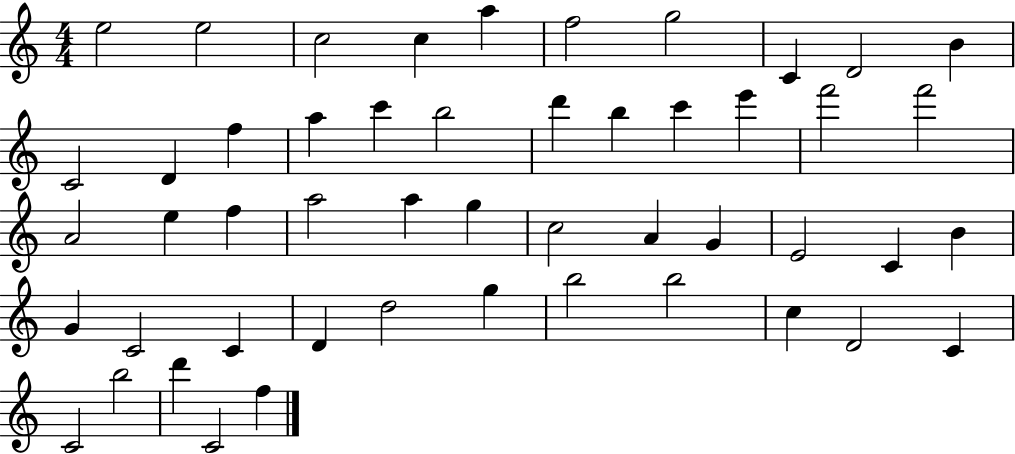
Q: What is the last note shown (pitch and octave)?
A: F5